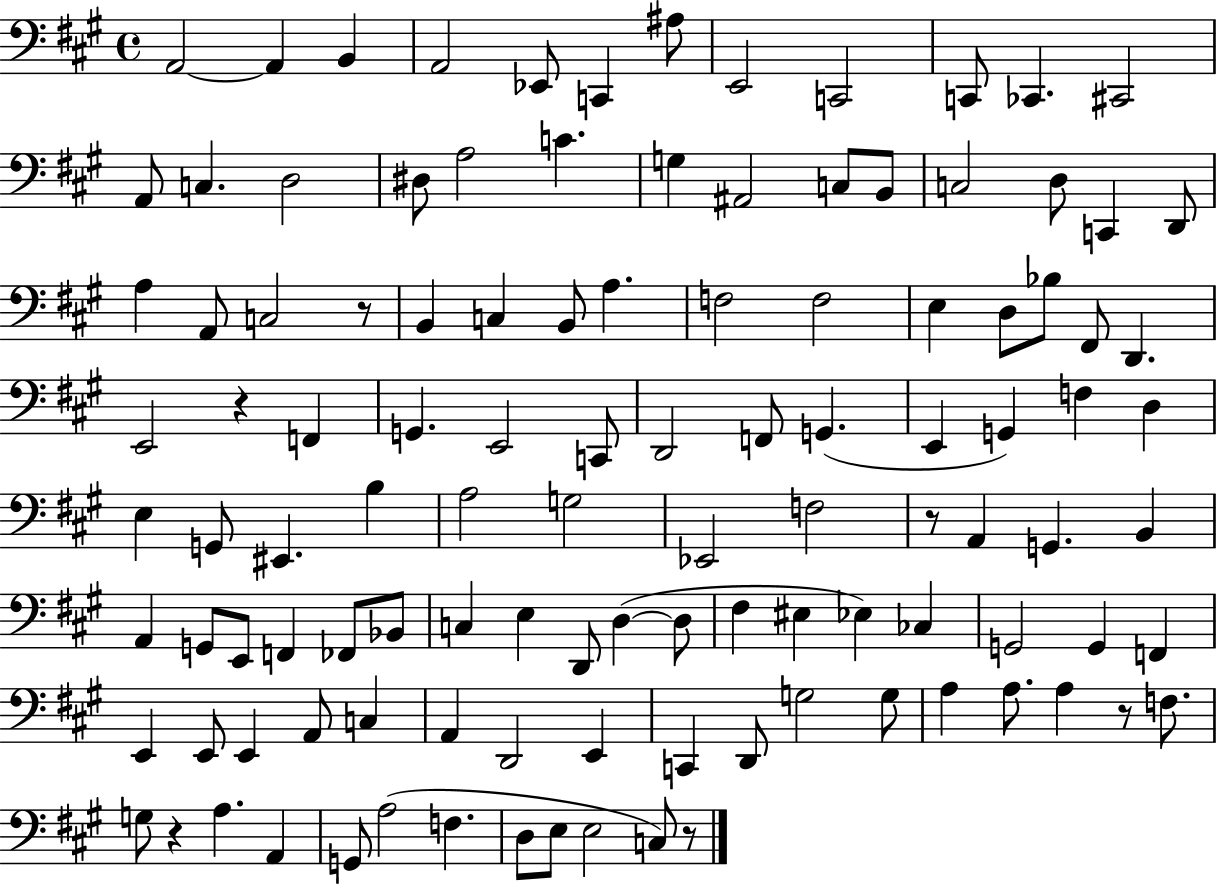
X:1
T:
M:C
L:1/8
K:A clef=bass
A,,4- A,,2 B,,2 | A,,4 _E,, =C,,2 ^A, | E,,4 =C,,4 | =C,, _C,,3 ^C,,4 |
A,, =C,3 D,4 | ^D, A,4 =C3 | =G,2 ^A,,4 =C, B,, | =C,4 D, =C,,2 D,, |
A,2 A,, =C,4 z | B,,2 =C,2 B,, A,3 | =F,4 =F,4 | E,2 D, _B, F,, D,,3 |
E,,4 z2 =F,,2 | =G,,3 E,,4 =C,, | D,,4 =F,, (=G,,3 | E,,2 =G,,2) =F,2 D,2 |
E,2 =G,, ^E,,3 B,2 | A,4 =G,4 | _E,,4 =F,4 | z A,,2 =G,,3 B,,2 |
A,,2 =G,, E,, =F,,2 _F,, _B,, | =C,2 E,2 D,, (D,2- D, | F,2 ^E,2 _E,2) _C,2 | =G,,4 =G,,2 =F,,2 |
E,,2 E,, E,,2 A,, =C,2 | A,,2 D,,4 E,,2 | =C,,2 D,, =G,4 =G, | A,2 A,3/2 A,2 z =F,3/2 |
=G, z2 A,3 A,,2 | =G,, (A,4 =F,3 | D, E, E,4 =C,) z |]